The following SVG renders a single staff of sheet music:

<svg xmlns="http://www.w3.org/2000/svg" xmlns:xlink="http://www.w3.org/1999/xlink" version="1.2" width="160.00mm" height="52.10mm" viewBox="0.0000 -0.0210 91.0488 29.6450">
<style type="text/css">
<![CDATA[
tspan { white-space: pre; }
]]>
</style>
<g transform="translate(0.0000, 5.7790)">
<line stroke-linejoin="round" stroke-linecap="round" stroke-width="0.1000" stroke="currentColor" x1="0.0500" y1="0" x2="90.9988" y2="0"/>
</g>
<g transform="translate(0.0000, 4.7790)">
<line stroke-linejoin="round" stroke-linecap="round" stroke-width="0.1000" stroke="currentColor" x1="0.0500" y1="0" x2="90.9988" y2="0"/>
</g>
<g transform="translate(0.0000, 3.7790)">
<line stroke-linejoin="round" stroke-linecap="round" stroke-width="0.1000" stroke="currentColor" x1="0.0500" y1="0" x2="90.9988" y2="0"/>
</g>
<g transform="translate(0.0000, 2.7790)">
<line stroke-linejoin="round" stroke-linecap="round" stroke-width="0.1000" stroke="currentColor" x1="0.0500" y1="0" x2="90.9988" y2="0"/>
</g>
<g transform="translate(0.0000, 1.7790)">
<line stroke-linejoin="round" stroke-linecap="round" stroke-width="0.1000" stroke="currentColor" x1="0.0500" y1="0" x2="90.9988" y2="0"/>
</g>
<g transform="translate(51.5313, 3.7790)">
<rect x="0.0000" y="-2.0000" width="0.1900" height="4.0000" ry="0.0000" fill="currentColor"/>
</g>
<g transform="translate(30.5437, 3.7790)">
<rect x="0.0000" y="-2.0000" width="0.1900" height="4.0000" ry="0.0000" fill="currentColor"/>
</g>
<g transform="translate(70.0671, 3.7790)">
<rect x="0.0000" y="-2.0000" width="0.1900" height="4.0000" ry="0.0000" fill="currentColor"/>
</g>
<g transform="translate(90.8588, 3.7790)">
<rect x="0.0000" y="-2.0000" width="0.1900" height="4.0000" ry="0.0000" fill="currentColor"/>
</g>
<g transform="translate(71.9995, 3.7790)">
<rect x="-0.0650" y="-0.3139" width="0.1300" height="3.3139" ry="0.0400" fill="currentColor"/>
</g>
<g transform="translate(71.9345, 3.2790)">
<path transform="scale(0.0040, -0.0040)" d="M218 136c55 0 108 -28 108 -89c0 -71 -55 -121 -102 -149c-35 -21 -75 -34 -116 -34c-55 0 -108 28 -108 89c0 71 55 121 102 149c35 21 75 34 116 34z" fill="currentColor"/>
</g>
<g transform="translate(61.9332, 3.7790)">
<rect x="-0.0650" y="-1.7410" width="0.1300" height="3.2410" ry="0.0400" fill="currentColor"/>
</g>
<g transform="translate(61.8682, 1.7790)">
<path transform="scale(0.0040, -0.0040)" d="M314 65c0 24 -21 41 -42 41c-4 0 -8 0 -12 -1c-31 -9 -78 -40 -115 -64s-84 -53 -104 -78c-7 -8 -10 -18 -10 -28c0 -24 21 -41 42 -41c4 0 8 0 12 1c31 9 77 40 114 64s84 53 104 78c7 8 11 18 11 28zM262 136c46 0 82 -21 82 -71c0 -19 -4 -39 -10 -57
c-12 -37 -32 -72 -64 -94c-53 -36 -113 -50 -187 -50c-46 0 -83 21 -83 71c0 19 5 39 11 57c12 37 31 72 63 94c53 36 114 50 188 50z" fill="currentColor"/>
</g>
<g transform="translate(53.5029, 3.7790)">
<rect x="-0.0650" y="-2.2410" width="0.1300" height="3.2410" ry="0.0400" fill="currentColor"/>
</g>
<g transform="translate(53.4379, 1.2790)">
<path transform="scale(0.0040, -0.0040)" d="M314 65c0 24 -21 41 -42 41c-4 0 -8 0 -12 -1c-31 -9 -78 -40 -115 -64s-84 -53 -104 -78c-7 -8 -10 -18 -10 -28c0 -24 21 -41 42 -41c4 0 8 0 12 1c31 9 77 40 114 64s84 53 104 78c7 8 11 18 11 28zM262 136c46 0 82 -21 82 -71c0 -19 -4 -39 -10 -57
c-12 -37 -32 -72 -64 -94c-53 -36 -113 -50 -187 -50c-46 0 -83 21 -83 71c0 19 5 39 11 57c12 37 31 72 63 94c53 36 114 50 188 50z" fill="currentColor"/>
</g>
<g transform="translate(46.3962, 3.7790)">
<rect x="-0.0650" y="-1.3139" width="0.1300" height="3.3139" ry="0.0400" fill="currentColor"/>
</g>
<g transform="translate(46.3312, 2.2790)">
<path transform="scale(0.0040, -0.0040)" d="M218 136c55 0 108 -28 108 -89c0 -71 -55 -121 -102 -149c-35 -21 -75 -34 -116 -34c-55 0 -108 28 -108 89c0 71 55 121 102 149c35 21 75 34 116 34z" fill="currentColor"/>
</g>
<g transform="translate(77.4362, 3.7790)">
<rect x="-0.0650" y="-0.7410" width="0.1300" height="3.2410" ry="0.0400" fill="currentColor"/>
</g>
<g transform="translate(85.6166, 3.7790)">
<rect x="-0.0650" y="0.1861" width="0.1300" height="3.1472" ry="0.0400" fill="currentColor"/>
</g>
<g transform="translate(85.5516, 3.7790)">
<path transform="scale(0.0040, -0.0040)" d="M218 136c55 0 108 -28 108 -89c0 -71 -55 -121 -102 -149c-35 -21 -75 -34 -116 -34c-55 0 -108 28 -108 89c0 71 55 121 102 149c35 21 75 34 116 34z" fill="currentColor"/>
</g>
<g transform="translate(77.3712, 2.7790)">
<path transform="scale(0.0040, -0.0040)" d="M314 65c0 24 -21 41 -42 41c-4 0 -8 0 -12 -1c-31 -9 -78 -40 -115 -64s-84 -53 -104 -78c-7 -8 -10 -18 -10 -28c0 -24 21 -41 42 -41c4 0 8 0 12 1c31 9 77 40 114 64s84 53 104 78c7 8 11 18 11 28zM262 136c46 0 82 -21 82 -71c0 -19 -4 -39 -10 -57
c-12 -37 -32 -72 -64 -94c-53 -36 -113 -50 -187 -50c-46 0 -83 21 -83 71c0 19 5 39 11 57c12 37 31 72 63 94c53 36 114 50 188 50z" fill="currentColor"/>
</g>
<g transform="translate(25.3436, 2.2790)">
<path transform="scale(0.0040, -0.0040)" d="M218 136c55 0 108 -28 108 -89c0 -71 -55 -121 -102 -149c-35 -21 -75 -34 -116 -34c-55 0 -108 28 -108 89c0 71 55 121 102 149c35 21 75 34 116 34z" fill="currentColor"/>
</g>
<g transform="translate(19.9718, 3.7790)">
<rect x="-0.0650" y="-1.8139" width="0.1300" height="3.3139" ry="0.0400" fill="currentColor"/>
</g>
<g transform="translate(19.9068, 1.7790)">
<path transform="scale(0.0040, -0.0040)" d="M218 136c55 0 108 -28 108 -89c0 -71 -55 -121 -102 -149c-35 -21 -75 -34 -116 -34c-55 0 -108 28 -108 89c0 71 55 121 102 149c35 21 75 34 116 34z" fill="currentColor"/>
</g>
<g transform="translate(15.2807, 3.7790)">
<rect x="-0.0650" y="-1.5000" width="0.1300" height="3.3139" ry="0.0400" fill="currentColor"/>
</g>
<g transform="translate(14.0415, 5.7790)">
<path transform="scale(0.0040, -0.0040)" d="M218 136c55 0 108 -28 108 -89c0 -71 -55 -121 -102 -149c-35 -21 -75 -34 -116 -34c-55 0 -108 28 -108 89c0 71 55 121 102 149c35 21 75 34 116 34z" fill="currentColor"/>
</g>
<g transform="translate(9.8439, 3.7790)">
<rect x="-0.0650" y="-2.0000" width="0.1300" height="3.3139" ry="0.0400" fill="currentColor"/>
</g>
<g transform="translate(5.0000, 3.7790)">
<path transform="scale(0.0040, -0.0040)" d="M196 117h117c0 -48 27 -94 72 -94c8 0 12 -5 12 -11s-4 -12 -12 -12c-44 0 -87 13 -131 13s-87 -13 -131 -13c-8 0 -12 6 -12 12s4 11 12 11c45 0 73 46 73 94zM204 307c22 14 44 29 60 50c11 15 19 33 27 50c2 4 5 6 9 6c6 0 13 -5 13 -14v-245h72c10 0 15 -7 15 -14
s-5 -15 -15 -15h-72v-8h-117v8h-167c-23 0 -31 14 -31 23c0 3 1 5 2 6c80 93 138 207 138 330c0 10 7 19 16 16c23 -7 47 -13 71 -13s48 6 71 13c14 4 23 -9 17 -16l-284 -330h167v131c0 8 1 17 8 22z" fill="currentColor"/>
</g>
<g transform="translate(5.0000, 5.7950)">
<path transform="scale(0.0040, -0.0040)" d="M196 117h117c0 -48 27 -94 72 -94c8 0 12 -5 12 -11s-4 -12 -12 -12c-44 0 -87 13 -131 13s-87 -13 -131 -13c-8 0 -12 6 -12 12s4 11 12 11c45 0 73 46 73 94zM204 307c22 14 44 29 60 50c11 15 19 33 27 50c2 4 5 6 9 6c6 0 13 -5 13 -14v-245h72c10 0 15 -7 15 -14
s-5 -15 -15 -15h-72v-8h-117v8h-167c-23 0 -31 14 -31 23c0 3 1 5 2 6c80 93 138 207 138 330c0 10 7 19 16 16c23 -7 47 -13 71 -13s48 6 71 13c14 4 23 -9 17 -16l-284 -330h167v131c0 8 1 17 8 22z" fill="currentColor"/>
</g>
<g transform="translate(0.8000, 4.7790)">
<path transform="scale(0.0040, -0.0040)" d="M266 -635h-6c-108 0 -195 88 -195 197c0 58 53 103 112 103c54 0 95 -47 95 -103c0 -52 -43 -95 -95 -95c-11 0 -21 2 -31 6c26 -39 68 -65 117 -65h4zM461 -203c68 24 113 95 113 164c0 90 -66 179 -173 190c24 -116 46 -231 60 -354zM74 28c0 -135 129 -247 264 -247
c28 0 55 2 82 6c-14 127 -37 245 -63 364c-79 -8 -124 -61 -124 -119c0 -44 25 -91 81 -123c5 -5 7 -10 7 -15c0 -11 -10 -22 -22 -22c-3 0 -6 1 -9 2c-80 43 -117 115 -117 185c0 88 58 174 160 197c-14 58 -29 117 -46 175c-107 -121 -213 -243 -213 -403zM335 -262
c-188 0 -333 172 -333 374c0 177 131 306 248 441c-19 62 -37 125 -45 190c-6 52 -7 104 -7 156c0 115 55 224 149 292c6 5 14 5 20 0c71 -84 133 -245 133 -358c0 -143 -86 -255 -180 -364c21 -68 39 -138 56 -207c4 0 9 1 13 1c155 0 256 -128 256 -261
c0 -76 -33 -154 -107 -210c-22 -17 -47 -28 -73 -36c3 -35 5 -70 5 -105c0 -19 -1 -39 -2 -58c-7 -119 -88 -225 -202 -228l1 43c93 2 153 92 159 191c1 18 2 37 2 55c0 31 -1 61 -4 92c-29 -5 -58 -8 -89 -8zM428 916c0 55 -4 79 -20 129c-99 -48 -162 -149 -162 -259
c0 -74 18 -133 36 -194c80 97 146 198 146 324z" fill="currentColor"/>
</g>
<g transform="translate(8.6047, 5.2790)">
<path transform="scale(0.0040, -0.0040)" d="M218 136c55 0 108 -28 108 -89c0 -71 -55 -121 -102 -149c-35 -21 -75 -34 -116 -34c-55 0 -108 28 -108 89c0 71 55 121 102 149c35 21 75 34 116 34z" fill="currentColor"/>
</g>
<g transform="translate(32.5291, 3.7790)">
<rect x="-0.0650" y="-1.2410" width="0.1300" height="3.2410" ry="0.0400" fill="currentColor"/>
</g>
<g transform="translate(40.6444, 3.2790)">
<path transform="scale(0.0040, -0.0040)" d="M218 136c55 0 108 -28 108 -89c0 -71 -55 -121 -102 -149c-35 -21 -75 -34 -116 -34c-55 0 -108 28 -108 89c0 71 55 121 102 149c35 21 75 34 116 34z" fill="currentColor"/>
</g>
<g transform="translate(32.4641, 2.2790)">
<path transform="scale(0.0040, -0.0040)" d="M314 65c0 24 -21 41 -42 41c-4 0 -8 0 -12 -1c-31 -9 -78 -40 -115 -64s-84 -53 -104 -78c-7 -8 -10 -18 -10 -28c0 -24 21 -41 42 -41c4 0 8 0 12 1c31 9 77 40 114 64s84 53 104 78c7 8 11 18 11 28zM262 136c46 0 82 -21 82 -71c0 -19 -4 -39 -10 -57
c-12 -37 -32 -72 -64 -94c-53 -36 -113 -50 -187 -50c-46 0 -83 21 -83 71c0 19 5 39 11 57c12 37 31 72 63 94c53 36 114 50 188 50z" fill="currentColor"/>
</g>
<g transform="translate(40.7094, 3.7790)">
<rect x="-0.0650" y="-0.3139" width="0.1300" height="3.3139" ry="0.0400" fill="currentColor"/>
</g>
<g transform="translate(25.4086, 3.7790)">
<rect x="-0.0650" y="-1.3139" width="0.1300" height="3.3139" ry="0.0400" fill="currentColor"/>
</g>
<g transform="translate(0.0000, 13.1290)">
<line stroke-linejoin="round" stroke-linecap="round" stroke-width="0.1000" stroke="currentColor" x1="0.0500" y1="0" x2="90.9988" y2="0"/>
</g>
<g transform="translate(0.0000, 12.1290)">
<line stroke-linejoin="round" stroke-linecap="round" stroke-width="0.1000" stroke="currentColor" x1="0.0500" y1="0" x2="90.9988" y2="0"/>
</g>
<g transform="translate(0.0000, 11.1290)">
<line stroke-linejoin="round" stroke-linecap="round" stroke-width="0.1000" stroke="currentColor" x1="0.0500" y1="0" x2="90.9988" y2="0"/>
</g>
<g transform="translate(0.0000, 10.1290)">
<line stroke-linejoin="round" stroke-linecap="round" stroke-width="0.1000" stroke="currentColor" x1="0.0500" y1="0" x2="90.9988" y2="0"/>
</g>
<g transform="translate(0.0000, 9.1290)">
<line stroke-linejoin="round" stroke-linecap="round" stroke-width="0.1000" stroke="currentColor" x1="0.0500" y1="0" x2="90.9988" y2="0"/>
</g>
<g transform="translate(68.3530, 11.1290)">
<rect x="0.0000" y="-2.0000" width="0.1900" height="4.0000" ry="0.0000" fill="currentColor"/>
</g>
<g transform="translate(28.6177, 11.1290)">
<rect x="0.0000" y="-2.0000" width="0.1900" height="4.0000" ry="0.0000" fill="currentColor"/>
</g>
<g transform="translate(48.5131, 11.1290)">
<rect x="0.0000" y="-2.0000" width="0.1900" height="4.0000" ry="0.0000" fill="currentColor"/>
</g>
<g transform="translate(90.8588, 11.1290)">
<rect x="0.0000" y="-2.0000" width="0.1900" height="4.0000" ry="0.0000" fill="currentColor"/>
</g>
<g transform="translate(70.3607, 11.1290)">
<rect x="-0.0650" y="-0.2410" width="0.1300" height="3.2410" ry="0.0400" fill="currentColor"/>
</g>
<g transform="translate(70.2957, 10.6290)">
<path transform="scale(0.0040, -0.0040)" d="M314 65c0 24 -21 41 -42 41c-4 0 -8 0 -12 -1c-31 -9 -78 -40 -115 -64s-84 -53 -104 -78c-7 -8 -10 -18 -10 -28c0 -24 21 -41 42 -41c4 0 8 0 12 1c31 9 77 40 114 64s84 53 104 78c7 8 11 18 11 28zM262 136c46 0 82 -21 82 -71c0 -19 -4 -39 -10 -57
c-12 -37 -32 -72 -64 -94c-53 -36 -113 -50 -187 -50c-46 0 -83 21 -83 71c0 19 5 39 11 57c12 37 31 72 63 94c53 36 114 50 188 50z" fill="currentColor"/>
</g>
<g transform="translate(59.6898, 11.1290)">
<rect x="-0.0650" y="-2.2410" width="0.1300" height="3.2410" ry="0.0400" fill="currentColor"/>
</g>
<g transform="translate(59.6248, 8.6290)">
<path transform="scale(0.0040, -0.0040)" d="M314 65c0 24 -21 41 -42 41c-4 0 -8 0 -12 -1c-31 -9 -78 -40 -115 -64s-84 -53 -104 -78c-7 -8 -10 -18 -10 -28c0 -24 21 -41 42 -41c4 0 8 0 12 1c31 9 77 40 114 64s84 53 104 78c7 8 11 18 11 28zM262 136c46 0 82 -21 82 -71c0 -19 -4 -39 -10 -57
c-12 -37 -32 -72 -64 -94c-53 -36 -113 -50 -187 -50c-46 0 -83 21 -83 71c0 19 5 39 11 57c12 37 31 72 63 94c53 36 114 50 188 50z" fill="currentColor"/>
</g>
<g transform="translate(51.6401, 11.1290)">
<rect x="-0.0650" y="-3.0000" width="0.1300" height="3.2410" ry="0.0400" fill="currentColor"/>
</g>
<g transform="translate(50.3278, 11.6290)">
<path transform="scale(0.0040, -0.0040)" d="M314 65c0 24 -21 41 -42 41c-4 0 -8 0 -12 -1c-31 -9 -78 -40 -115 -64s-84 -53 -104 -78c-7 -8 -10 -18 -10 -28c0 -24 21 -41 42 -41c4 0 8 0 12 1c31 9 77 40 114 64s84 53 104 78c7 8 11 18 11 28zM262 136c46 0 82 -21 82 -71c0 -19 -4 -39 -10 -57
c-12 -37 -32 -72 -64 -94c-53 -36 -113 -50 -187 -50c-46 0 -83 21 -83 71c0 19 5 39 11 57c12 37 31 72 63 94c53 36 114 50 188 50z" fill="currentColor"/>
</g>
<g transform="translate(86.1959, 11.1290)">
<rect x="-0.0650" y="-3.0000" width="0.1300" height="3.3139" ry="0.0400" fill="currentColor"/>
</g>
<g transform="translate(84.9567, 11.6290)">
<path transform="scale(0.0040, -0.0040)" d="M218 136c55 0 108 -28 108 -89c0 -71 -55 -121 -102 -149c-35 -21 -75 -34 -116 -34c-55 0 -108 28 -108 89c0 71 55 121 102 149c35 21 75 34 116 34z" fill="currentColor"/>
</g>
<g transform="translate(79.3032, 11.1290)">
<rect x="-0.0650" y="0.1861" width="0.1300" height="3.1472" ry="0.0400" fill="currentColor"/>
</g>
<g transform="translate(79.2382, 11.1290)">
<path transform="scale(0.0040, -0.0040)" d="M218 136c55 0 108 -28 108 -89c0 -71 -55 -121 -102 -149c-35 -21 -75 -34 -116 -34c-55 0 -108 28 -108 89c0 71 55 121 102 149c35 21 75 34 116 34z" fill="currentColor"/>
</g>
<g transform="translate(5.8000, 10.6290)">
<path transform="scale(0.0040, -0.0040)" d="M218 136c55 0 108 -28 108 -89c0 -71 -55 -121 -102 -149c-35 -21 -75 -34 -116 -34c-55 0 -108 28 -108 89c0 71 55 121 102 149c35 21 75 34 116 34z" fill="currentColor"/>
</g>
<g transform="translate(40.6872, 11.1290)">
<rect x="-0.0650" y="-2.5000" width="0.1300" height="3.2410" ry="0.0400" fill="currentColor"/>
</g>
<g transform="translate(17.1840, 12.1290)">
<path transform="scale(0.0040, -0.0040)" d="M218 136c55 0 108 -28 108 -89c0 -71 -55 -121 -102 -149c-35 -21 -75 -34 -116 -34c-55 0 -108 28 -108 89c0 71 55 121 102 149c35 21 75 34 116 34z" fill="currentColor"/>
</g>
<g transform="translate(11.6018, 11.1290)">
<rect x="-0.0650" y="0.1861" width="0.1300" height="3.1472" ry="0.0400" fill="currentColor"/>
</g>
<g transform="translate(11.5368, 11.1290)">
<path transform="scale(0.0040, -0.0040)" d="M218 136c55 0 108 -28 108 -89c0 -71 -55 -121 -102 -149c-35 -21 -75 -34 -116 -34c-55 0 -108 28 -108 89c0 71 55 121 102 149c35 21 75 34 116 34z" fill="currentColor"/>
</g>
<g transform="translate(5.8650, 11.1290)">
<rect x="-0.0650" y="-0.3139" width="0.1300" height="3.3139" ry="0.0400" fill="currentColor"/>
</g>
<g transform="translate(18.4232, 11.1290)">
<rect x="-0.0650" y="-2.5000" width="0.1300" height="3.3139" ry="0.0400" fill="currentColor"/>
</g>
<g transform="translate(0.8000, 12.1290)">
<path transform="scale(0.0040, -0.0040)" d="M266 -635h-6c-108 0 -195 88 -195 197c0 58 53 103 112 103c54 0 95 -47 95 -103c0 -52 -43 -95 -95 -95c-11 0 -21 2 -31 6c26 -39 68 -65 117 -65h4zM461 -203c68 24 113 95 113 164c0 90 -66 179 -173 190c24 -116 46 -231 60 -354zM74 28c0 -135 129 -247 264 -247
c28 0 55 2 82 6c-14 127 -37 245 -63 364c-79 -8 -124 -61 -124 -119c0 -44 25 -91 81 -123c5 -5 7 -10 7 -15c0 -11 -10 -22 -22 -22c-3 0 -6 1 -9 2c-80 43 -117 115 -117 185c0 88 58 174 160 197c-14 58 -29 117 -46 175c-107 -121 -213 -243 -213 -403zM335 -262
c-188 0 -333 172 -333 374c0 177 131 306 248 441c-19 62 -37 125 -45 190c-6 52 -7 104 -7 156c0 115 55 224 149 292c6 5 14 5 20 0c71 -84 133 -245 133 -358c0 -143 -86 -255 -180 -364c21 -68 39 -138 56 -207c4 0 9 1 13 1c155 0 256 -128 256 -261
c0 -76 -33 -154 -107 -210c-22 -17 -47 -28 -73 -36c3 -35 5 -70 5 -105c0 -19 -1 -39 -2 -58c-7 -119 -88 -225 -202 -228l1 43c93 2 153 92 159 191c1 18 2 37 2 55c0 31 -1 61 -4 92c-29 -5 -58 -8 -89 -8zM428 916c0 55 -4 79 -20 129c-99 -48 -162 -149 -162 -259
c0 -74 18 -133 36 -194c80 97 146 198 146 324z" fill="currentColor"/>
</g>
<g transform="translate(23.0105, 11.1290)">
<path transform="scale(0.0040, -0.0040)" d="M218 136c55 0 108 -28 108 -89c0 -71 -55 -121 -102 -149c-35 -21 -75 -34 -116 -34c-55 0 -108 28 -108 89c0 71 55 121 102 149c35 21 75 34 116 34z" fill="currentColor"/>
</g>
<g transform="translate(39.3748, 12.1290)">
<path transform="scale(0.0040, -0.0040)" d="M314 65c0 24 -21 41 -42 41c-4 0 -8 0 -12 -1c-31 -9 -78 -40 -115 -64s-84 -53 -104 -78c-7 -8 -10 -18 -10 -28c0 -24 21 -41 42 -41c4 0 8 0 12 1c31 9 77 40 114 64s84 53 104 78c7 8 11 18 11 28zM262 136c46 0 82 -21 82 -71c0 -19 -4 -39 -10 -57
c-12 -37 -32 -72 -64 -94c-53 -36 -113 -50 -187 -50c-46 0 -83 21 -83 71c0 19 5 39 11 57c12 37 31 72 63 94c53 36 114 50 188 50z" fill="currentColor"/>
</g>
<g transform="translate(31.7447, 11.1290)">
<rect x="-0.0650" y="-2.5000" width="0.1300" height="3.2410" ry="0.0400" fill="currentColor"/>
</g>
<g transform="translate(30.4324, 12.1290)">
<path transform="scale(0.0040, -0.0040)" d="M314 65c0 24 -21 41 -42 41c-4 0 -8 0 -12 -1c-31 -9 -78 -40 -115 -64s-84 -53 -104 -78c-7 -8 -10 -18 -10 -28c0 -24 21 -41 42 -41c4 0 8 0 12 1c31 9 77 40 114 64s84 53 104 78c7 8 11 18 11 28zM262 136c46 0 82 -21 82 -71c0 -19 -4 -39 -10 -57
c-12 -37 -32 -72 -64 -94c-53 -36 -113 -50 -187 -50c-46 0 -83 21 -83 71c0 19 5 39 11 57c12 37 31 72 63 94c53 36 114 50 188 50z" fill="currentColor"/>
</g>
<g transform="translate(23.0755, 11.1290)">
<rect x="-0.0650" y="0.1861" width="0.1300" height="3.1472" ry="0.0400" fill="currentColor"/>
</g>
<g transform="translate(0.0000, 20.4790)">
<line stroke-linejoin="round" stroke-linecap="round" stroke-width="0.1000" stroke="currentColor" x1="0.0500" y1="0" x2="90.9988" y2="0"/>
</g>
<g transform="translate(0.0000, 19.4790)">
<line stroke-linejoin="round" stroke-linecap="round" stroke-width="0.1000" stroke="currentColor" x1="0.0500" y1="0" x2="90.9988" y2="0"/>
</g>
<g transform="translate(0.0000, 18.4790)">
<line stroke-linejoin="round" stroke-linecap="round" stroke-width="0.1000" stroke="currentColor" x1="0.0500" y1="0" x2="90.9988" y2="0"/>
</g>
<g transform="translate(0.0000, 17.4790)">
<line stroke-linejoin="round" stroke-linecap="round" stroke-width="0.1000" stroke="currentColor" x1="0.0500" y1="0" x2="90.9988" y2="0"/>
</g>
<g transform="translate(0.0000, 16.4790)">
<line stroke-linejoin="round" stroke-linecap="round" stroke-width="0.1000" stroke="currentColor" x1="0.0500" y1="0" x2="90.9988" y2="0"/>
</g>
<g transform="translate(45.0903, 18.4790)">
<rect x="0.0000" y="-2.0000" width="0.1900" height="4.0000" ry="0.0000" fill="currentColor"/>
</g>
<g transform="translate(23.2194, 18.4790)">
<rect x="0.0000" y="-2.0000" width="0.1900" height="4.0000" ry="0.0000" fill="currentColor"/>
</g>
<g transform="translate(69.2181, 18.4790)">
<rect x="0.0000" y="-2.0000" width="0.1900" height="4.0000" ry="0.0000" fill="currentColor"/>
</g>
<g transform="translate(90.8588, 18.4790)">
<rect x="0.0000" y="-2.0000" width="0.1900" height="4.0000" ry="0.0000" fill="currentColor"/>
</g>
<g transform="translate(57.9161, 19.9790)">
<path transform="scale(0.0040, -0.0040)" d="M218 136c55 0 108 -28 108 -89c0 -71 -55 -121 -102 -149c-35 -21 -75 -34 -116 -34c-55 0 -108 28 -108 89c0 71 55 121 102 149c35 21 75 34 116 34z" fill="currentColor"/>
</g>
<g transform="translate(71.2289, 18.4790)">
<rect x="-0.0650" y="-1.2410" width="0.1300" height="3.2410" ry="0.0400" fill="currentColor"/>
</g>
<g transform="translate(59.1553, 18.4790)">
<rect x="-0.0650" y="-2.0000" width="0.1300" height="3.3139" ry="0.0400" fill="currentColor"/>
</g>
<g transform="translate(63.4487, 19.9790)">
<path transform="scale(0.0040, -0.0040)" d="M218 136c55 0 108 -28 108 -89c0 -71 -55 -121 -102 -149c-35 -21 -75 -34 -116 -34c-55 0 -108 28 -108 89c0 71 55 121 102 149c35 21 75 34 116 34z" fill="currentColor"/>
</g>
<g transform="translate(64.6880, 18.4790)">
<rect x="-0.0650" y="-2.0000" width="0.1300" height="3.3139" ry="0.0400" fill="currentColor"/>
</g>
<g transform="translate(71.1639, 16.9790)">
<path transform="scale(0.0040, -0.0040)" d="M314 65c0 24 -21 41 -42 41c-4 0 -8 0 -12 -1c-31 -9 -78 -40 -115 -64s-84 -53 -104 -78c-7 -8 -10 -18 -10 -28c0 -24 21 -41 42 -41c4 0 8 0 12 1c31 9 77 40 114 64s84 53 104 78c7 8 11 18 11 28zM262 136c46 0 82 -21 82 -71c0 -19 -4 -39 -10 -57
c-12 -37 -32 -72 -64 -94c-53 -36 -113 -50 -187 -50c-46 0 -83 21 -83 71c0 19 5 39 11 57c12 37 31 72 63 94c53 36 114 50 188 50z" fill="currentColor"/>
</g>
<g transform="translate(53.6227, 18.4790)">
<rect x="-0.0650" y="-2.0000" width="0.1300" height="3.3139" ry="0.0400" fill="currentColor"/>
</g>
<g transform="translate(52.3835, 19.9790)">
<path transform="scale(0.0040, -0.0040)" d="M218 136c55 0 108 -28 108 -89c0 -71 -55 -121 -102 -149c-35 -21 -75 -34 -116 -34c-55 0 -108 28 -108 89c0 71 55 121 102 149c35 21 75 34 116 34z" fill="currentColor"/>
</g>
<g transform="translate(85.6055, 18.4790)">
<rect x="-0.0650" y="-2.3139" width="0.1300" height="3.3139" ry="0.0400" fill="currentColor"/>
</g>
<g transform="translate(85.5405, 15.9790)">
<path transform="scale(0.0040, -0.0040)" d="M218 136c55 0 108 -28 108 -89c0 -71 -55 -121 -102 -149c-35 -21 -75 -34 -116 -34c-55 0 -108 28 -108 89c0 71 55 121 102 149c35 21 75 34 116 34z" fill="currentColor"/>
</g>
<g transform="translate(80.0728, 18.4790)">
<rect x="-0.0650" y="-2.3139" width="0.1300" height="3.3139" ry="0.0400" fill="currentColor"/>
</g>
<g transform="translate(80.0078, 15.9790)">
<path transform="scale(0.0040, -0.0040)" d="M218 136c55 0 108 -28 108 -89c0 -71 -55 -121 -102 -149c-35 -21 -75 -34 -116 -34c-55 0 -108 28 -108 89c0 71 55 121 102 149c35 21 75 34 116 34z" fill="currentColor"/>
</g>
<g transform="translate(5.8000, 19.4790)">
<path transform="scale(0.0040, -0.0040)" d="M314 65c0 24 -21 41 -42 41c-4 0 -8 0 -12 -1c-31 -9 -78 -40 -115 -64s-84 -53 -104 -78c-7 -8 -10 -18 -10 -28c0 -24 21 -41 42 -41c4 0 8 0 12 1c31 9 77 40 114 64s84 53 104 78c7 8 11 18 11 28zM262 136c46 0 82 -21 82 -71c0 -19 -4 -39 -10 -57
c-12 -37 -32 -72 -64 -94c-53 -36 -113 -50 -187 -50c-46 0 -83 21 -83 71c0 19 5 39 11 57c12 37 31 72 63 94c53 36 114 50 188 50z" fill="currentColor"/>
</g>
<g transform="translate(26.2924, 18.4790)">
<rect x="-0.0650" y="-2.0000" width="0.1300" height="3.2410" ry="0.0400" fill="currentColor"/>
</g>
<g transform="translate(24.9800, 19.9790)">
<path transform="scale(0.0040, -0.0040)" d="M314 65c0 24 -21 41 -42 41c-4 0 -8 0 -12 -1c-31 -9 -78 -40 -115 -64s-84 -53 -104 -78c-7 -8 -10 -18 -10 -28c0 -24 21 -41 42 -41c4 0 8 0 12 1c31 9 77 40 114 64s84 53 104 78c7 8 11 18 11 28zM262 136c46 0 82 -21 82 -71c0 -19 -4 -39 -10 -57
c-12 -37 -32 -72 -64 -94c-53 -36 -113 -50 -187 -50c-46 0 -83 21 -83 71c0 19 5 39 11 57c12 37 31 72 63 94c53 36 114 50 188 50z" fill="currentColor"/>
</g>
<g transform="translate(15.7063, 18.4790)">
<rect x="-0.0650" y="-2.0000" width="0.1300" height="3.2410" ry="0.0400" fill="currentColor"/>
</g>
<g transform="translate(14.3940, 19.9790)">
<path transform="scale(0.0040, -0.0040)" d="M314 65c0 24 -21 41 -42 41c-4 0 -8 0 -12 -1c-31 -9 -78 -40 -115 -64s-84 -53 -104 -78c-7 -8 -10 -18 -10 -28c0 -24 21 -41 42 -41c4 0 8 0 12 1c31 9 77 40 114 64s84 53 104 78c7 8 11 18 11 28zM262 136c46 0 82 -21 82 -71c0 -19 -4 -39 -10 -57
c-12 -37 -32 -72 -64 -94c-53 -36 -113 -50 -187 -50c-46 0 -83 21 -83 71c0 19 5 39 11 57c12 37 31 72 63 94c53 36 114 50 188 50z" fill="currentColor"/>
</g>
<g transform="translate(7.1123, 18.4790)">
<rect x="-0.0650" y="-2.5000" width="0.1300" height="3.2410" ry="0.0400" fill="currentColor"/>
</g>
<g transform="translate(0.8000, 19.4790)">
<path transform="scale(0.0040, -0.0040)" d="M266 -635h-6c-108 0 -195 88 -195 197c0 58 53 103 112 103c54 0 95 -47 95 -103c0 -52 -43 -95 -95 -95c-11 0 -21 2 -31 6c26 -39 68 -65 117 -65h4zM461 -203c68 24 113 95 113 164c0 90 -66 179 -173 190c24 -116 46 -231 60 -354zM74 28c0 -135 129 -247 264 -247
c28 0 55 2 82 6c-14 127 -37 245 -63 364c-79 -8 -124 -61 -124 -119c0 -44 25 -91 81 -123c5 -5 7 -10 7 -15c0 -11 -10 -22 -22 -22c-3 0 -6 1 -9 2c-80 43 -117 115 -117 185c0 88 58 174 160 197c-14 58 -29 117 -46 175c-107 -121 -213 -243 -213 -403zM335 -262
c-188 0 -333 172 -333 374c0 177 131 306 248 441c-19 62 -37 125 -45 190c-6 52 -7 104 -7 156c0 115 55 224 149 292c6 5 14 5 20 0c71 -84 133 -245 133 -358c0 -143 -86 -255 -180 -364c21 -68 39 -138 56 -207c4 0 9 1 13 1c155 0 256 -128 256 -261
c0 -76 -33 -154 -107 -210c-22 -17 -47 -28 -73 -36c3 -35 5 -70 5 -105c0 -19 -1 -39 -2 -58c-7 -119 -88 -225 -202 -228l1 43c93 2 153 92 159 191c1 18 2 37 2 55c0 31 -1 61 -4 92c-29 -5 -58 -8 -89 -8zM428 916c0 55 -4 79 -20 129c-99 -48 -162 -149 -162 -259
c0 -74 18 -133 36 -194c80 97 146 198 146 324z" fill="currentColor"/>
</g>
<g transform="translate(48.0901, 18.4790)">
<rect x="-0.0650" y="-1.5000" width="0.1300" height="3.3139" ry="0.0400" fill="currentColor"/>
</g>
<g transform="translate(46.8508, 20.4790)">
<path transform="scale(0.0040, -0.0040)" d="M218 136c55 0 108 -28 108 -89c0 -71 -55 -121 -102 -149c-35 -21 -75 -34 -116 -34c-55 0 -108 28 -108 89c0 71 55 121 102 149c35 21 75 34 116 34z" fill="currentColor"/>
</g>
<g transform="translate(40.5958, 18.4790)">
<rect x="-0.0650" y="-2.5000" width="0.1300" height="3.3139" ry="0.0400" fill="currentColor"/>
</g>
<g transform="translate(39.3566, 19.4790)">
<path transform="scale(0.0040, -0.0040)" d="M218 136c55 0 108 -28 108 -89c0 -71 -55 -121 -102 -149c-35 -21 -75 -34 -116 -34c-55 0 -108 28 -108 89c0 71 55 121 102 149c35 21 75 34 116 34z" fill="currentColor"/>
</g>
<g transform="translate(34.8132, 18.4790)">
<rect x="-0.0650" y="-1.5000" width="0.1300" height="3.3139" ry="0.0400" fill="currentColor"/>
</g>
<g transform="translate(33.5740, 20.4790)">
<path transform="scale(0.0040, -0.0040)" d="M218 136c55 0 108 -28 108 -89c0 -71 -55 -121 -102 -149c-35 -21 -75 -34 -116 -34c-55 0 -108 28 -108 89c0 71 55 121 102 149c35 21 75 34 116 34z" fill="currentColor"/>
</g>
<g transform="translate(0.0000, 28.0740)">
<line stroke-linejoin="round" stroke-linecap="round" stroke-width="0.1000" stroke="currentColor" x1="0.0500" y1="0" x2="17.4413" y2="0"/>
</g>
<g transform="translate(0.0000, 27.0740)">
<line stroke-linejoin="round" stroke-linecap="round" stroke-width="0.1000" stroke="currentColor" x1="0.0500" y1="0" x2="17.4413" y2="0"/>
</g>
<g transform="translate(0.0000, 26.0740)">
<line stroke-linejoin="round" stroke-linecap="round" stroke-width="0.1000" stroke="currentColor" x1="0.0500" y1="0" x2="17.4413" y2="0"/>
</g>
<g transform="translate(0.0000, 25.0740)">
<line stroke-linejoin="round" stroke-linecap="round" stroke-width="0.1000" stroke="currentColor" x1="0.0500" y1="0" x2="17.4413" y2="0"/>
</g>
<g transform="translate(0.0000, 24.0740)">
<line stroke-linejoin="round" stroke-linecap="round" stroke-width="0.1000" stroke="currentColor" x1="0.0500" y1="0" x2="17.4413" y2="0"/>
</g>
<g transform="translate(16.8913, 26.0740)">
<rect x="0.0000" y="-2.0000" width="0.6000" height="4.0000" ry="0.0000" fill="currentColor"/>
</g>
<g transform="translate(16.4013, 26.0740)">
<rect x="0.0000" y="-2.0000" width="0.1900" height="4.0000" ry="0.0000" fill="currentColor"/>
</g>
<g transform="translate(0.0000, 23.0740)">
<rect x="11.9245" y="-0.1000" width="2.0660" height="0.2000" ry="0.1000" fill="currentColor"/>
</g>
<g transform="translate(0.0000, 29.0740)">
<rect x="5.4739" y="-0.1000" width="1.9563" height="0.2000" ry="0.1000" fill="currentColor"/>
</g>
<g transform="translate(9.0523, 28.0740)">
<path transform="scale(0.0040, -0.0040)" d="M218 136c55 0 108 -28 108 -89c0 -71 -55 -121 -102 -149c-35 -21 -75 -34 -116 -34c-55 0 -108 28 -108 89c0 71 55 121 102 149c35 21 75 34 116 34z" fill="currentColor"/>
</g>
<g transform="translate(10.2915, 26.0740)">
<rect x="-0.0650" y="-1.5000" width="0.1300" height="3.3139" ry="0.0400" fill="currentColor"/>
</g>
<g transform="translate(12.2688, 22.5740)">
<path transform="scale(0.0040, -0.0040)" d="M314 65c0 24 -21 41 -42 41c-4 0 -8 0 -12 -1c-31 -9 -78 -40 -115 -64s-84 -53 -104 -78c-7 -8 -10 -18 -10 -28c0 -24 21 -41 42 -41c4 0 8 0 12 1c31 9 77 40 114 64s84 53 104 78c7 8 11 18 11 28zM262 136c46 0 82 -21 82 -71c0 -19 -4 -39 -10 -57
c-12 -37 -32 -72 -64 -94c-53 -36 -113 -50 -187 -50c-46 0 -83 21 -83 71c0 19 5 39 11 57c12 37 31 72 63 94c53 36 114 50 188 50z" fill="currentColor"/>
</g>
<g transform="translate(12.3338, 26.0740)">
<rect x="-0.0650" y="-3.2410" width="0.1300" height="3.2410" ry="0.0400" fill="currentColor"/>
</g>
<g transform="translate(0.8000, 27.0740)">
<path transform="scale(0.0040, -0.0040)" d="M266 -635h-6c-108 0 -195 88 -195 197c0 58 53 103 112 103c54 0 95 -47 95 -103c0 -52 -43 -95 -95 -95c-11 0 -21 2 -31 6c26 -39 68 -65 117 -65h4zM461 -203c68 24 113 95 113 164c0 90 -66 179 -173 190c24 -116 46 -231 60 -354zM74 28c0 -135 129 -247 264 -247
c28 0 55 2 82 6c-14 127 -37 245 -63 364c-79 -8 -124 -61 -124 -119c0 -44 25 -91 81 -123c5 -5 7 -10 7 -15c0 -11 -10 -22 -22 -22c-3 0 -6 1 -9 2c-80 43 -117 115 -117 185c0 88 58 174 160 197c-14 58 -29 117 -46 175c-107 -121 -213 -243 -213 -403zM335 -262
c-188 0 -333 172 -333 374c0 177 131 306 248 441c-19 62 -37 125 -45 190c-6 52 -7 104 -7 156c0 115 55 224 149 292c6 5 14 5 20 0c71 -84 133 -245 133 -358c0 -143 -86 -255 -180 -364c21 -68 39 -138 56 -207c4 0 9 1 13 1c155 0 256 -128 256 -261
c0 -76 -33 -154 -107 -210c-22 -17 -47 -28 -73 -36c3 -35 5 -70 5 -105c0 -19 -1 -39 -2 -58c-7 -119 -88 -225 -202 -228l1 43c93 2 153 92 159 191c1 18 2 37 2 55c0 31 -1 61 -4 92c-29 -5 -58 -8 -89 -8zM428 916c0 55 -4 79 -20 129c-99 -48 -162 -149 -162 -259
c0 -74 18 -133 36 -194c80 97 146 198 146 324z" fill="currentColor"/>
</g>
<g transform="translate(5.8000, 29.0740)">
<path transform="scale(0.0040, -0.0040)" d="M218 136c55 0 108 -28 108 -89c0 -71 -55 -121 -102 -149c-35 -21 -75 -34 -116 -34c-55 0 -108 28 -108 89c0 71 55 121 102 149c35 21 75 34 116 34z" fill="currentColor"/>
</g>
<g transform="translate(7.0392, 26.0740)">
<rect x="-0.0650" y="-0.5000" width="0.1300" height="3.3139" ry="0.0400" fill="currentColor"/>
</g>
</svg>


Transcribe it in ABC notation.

X:1
T:
M:4/4
L:1/8
K:C
F2 E2 f2 e2 | e4 c2 e2 | g4 f4 | c2 d4 B2 |
c2 B2 G2 B2 | G4 G4 | A4 g4 | c4 B2 A2 |
G4 F4 | F4 E2 G2 | E2 F2 F2 F2 | e4 g2 g2 |
C2 E2 b4 |]